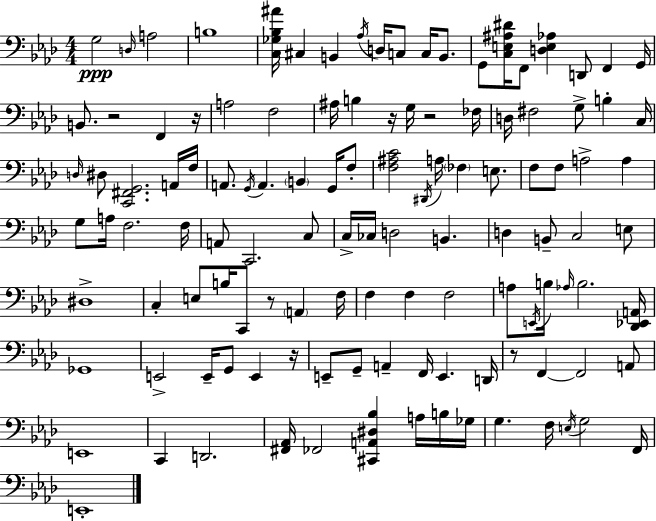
G3/h {D3/s} A3/h B3/w [C3,Gb3,Bb3,A#4]/s C#3/q B2/q {Ab3/s} D3/s C3/e C3/s B2/e. G2/e [C3,E3,A#3,D#4]/s F2/e [D3,E3,Ab3]/q D2/e F2/q G2/s B2/e. R/h F2/q R/s A3/h F3/h A#3/s B3/q R/s G3/s R/h Fb3/s D3/s F#3/h G3/e B3/q C3/s {D3/s} D#3/e [C2,F#2,G2]/h. A2/s F3/s A2/e. {G2/s} A2/q. B2/q G2/s F3/e [F3,A#3,C4]/h {D#2/s} A3/s Fb3/q E3/e. F3/e F3/e A3/h A3/q G3/e A3/s F3/h. F3/s A2/e C2/h. C3/e C3/s Cb3/s D3/h B2/q. D3/q B2/e C3/h E3/e D#3/w C3/q E3/e B3/s C2/e R/e A2/q F3/s F3/q F3/q F3/h A3/e {E2/s} B3/s {Ab3/s} B3/h. [Db2,Eb2,A2]/s Gb2/w E2/h E2/s G2/e E2/q R/s E2/e G2/e A2/q F2/s E2/q. D2/s R/e F2/q F2/h A2/e E2/w C2/q D2/h. [F#2,Ab2]/s Fb2/h [C#2,A2,D#3,Bb3]/q A3/s B3/s Gb3/s G3/q. F3/s {E3/s} G3/h F2/s E2/w